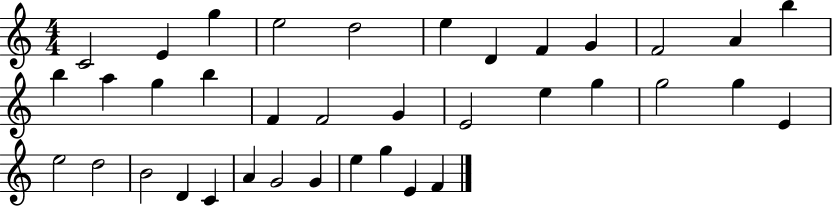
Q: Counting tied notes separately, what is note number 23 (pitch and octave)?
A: G5